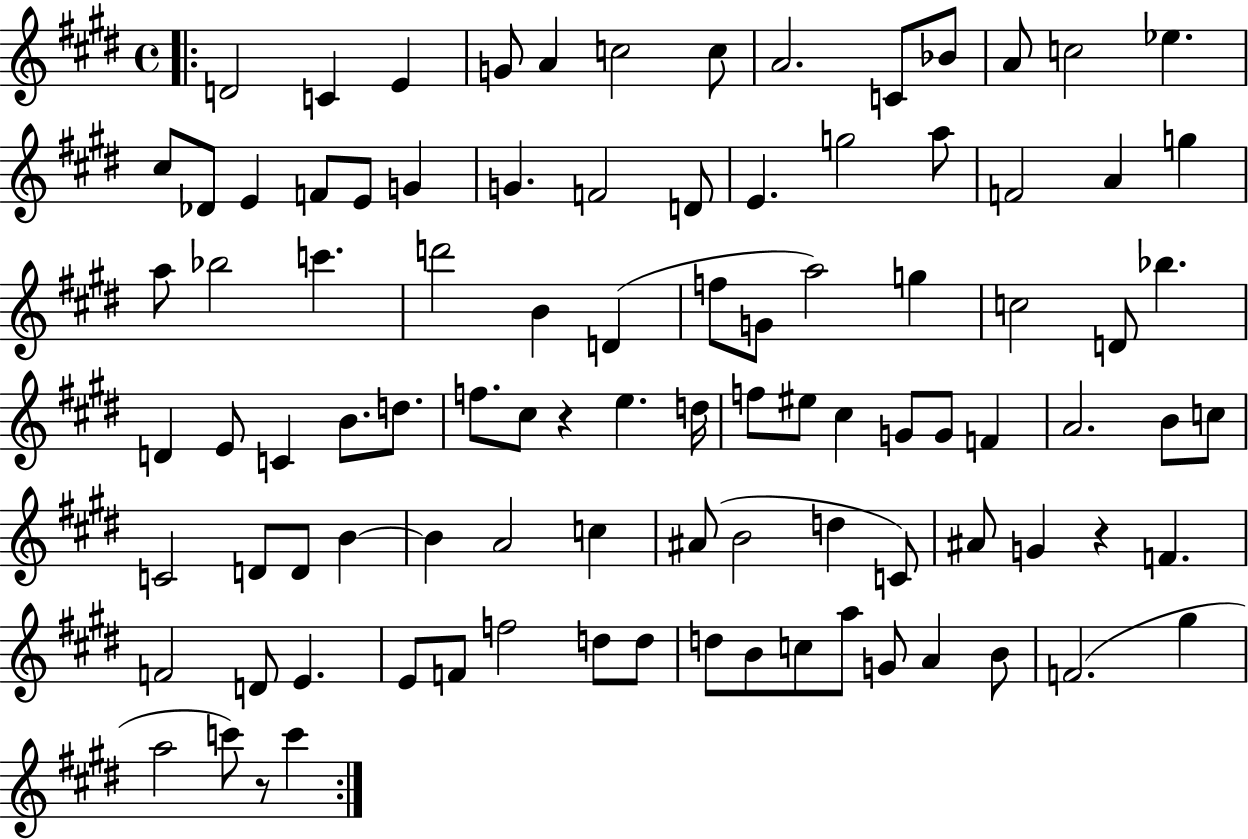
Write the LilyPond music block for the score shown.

{
  \clef treble
  \time 4/4
  \defaultTimeSignature
  \key e \major
  \repeat volta 2 { \bar ".|:" d'2 c'4 e'4 | g'8 a'4 c''2 c''8 | a'2. c'8 bes'8 | a'8 c''2 ees''4. | \break cis''8 des'8 e'4 f'8 e'8 g'4 | g'4. f'2 d'8 | e'4. g''2 a''8 | f'2 a'4 g''4 | \break a''8 bes''2 c'''4. | d'''2 b'4 d'4( | f''8 g'8 a''2) g''4 | c''2 d'8 bes''4. | \break d'4 e'8 c'4 b'8. d''8. | f''8. cis''8 r4 e''4. d''16 | f''8 eis''8 cis''4 g'8 g'8 f'4 | a'2. b'8 c''8 | \break c'2 d'8 d'8 b'4~ | b'4 a'2 c''4 | ais'8( b'2 d''4 c'8) | ais'8 g'4 r4 f'4. | \break f'2 d'8 e'4. | e'8 f'8 f''2 d''8 d''8 | d''8 b'8 c''8 a''8 g'8 a'4 b'8 | f'2.( gis''4 | \break a''2 c'''8) r8 c'''4 | }
}